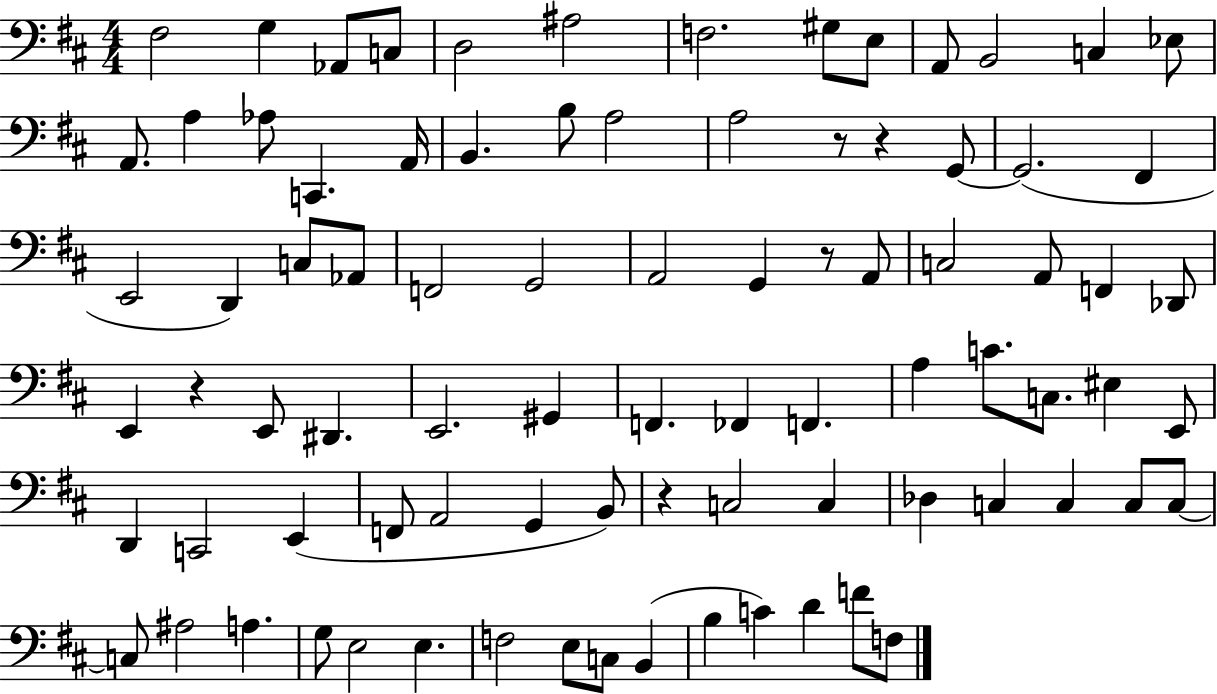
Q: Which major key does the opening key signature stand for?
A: D major